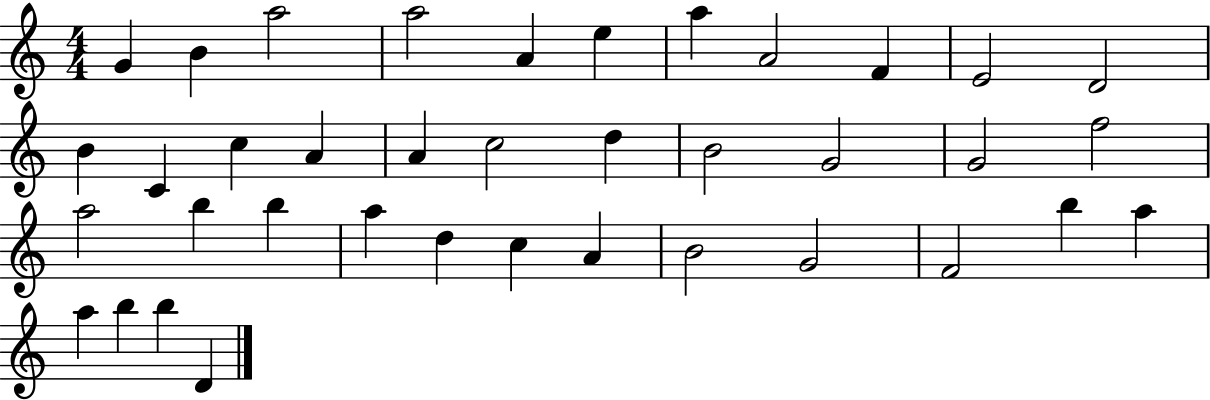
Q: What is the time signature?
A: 4/4